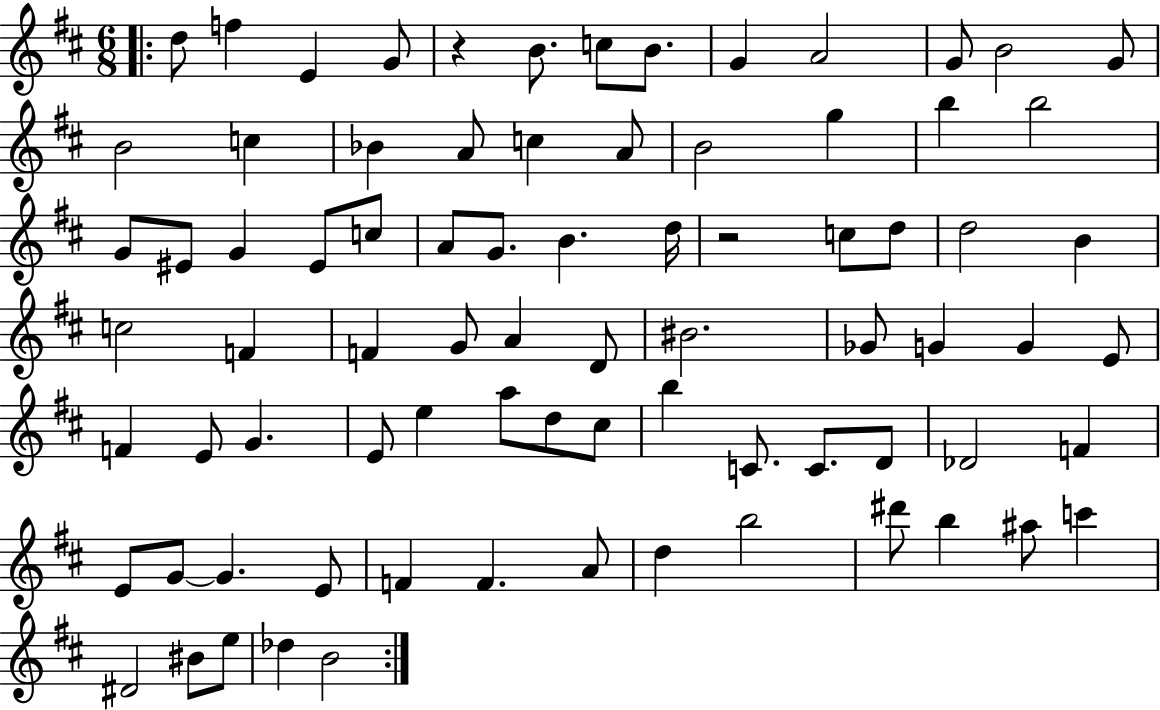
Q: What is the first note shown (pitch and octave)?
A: D5